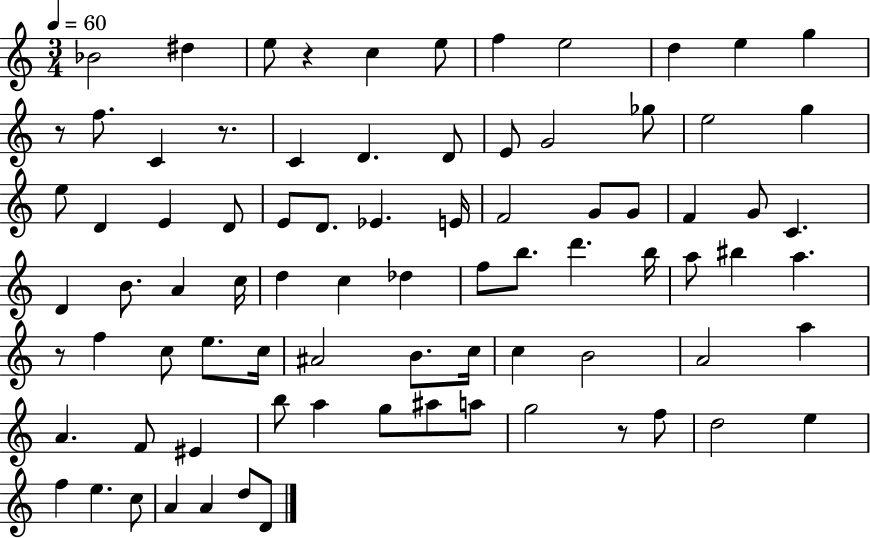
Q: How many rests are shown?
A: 5